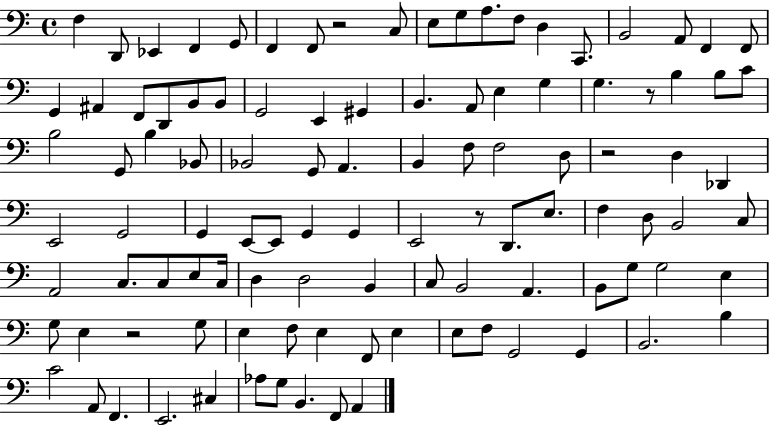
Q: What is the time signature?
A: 4/4